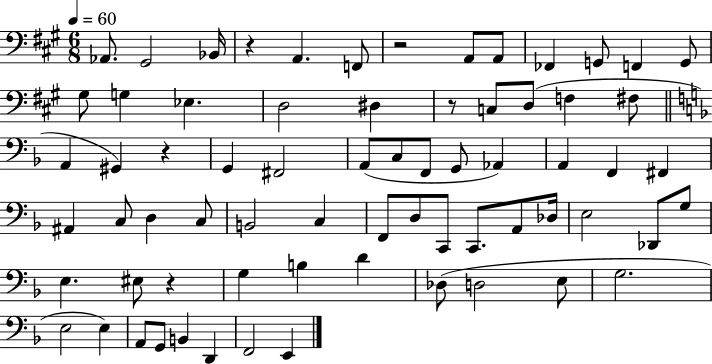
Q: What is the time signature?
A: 6/8